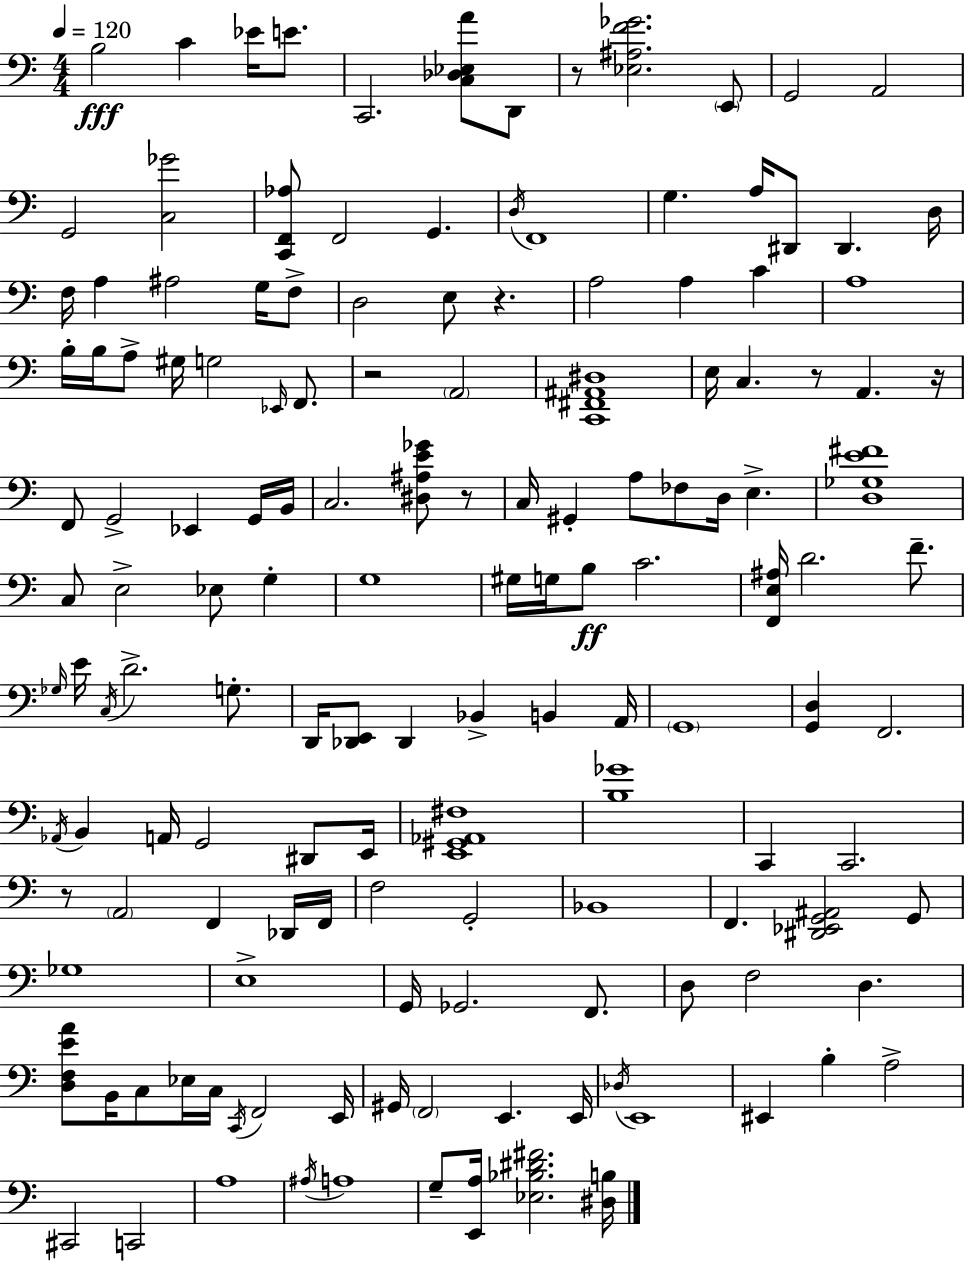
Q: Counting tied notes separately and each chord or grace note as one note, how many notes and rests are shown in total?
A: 147